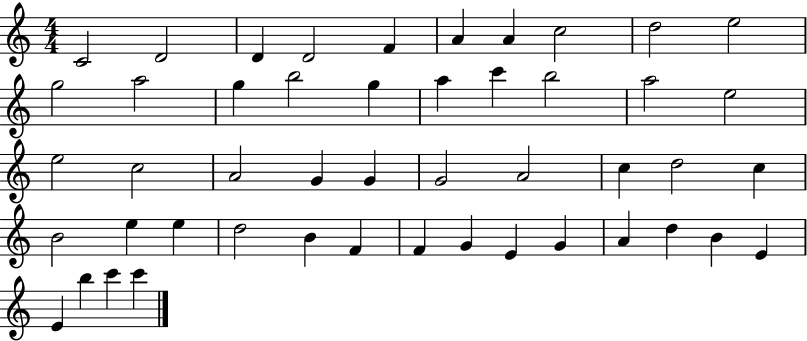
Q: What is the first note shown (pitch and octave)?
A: C4